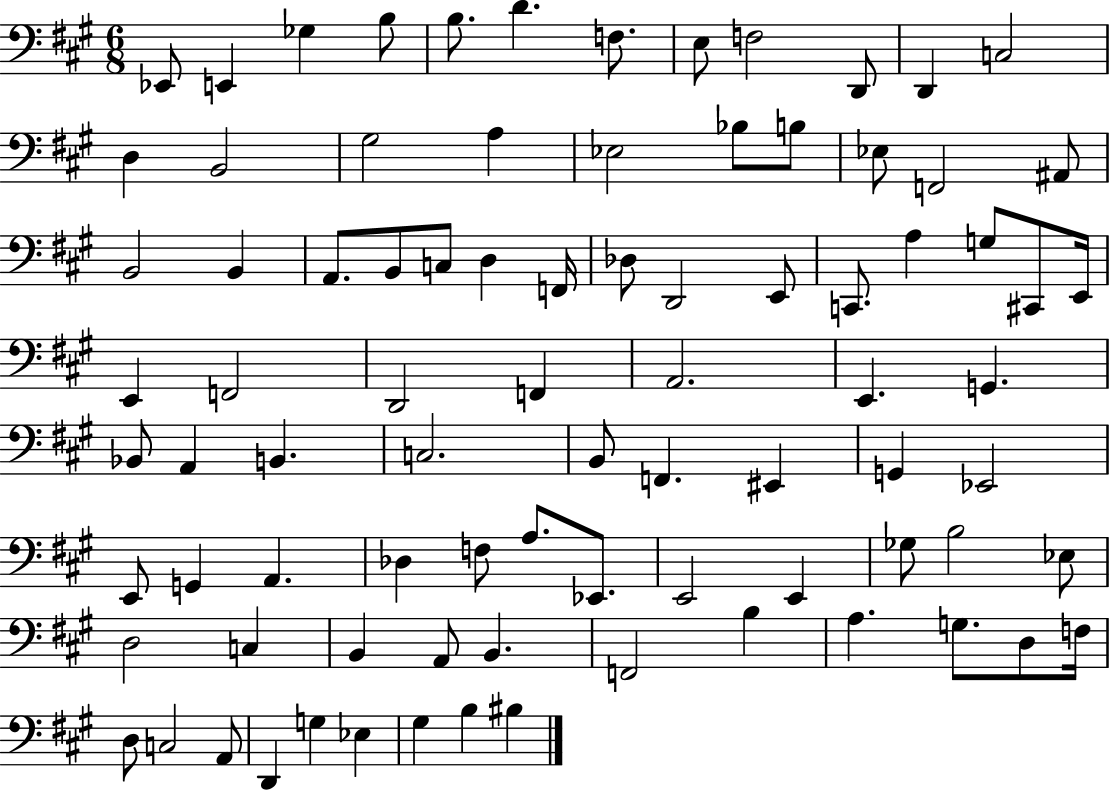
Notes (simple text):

Eb2/e E2/q Gb3/q B3/e B3/e. D4/q. F3/e. E3/e F3/h D2/e D2/q C3/h D3/q B2/h G#3/h A3/q Eb3/h Bb3/e B3/e Eb3/e F2/h A#2/e B2/h B2/q A2/e. B2/e C3/e D3/q F2/s Db3/e D2/h E2/e C2/e. A3/q G3/e C#2/e E2/s E2/q F2/h D2/h F2/q A2/h. E2/q. G2/q. Bb2/e A2/q B2/q. C3/h. B2/e F2/q. E#2/q G2/q Eb2/h E2/e G2/q A2/q. Db3/q F3/e A3/e. Eb2/e. E2/h E2/q Gb3/e B3/h Eb3/e D3/h C3/q B2/q A2/e B2/q. F2/h B3/q A3/q. G3/e. D3/e F3/s D3/e C3/h A2/e D2/q G3/q Eb3/q G#3/q B3/q B#3/q